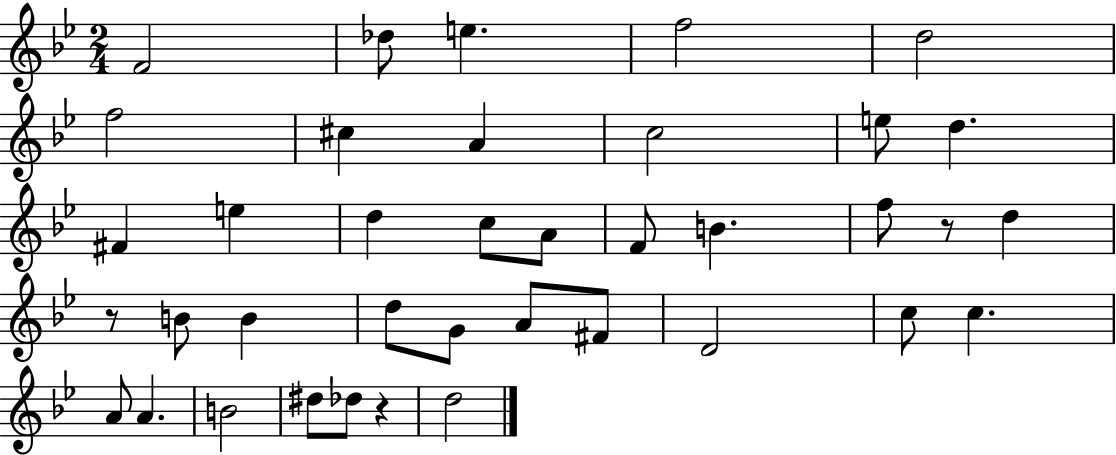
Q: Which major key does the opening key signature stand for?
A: Bb major